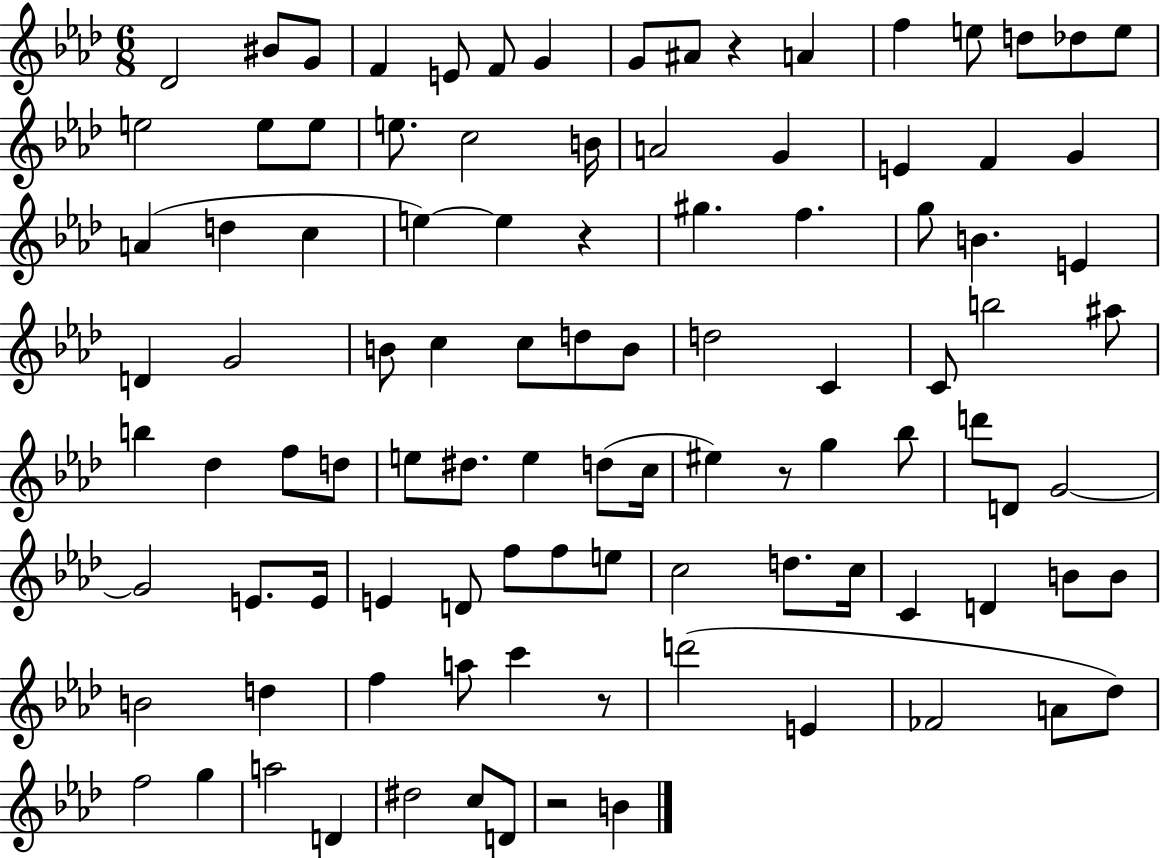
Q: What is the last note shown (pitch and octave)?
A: B4